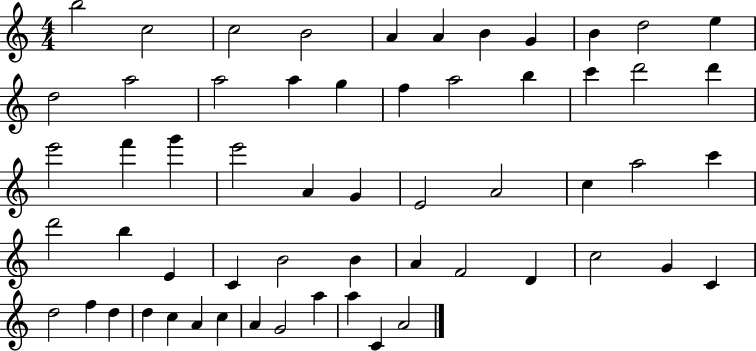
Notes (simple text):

B5/h C5/h C5/h B4/h A4/q A4/q B4/q G4/q B4/q D5/h E5/q D5/h A5/h A5/h A5/q G5/q F5/q A5/h B5/q C6/q D6/h D6/q E6/h F6/q G6/q E6/h A4/q G4/q E4/h A4/h C5/q A5/h C6/q D6/h B5/q E4/q C4/q B4/h B4/q A4/q F4/h D4/q C5/h G4/q C4/q D5/h F5/q D5/q D5/q C5/q A4/q C5/q A4/q G4/h A5/q A5/q C4/q A4/h